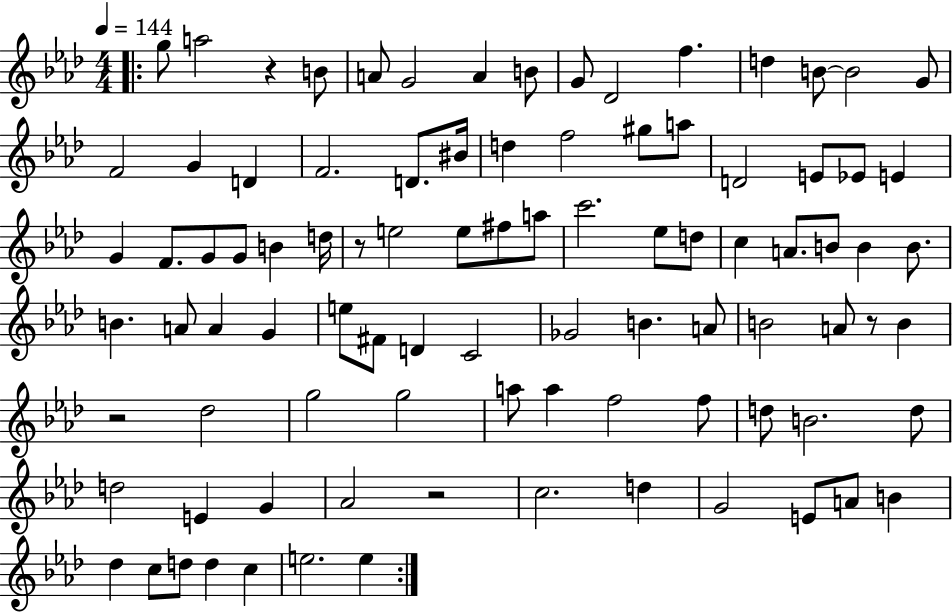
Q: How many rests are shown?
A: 5